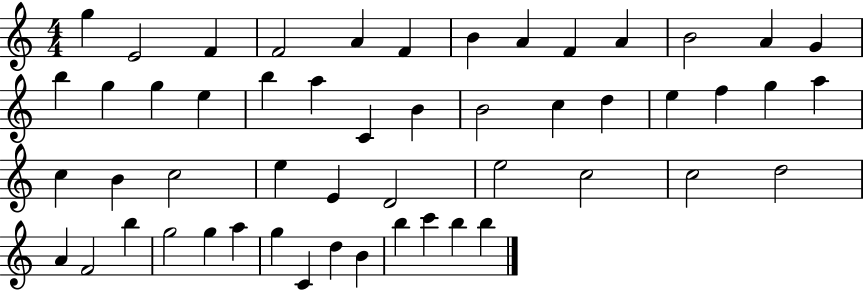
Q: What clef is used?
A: treble